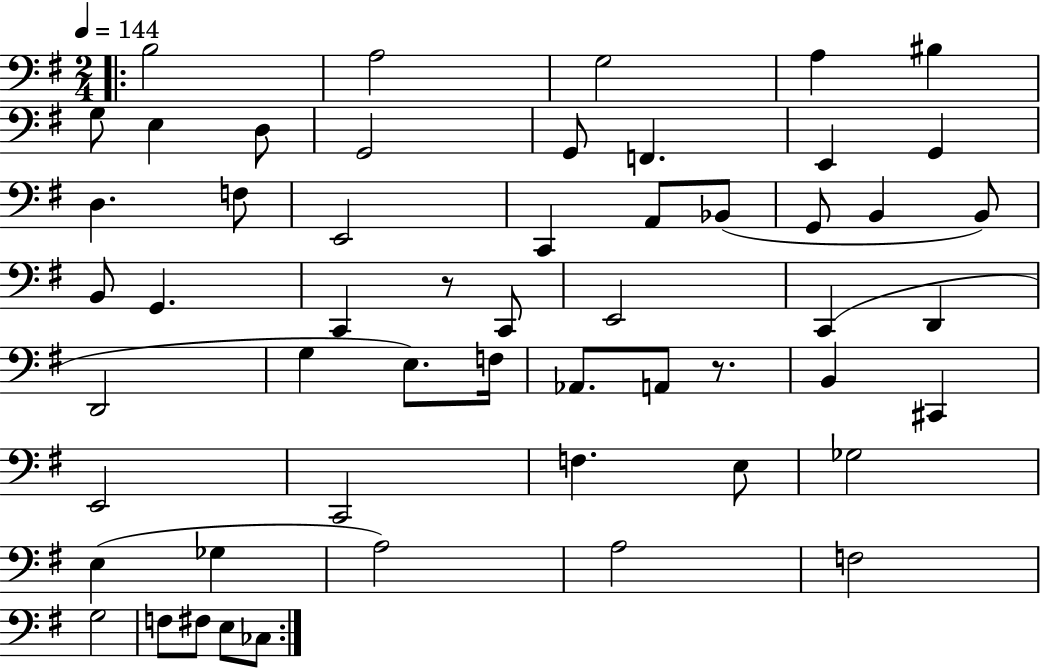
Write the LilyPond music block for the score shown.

{
  \clef bass
  \numericTimeSignature
  \time 2/4
  \key g \major
  \tempo 4 = 144
  \repeat volta 2 { \bar ".|:" b2 | a2 | g2 | a4 bis4 | \break g8 e4 d8 | g,2 | g,8 f,4. | e,4 g,4 | \break d4. f8 | e,2 | c,4 a,8 bes,8( | g,8 b,4 b,8) | \break b,8 g,4. | c,4 r8 c,8 | e,2 | c,4( d,4 | \break d,2 | g4 e8.) f16 | aes,8. a,8 r8. | b,4 cis,4 | \break e,2 | c,2 | f4. e8 | ges2 | \break e4( ges4 | a2) | a2 | f2 | \break g2 | f8 fis8 e8 ces8 | }
}